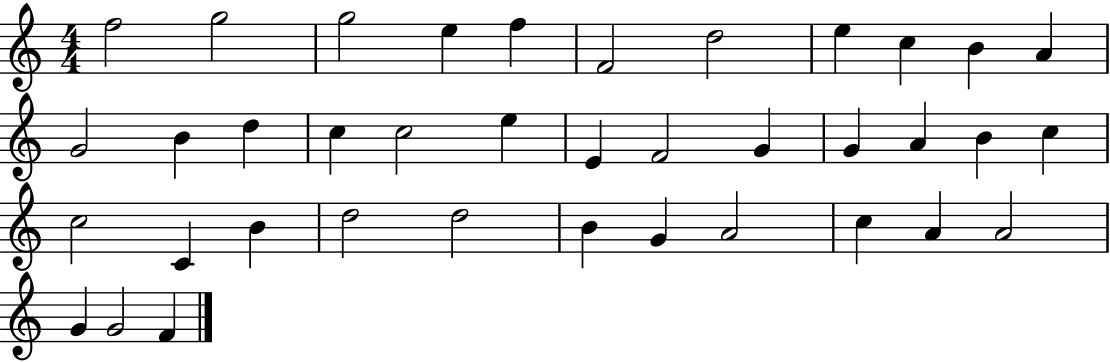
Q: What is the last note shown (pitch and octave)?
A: F4